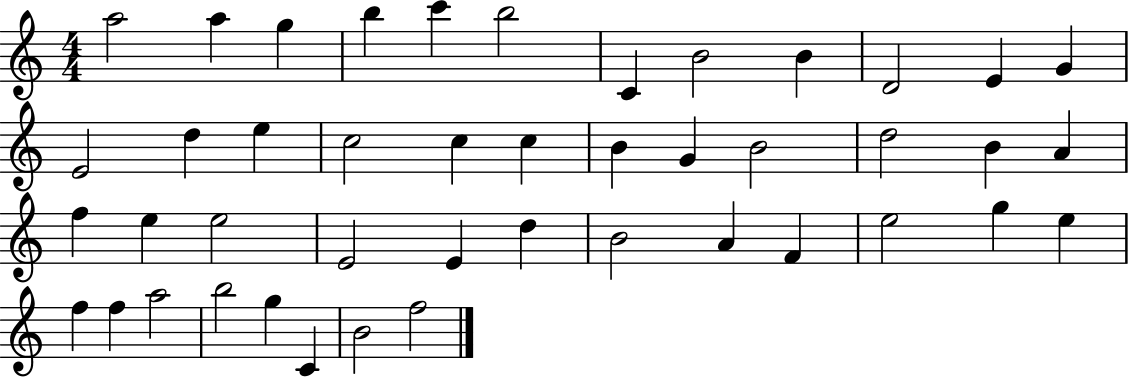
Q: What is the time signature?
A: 4/4